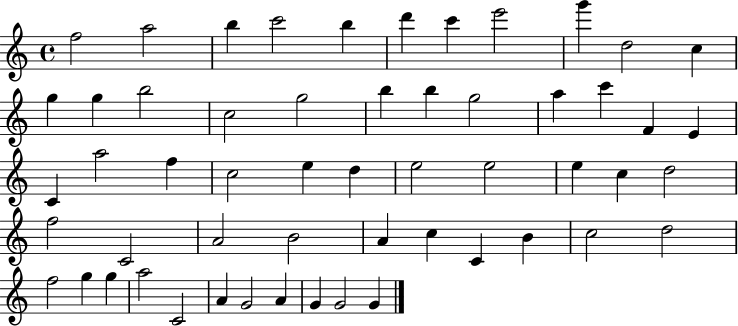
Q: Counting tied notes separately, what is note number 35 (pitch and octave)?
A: F5